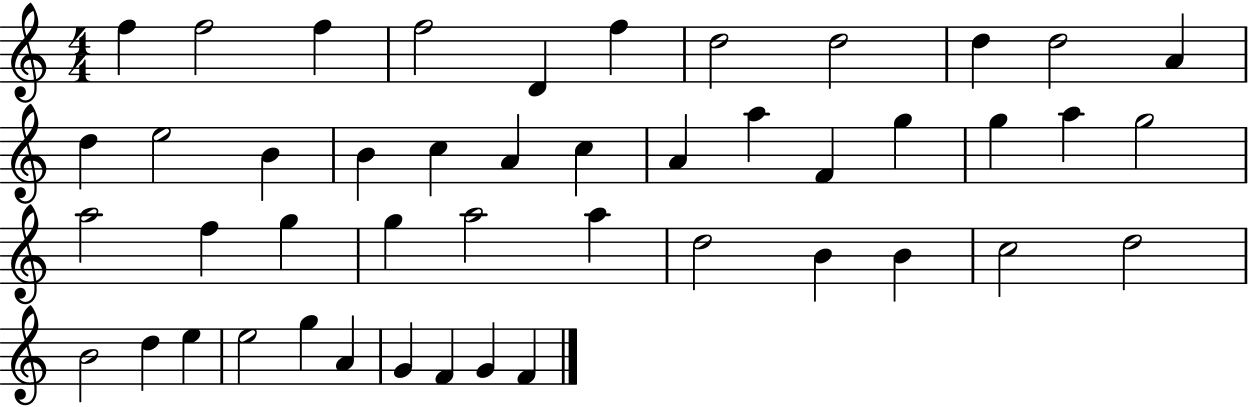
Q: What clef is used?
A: treble